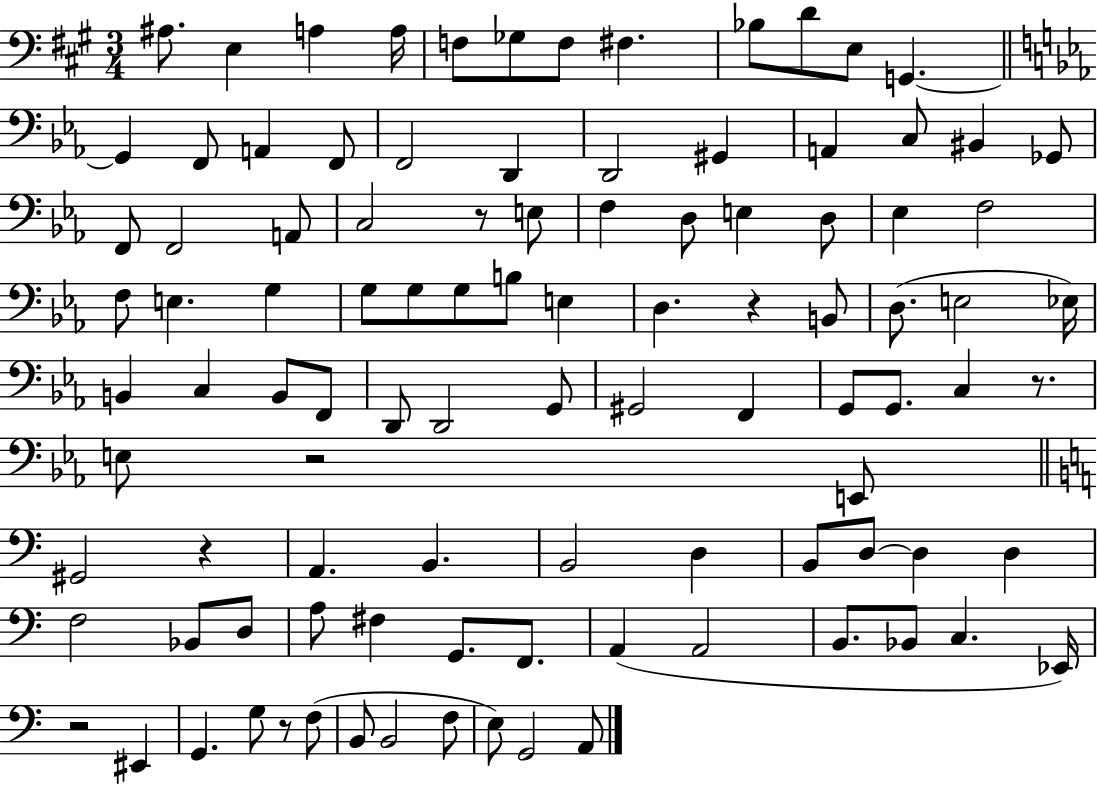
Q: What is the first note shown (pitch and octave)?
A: A#3